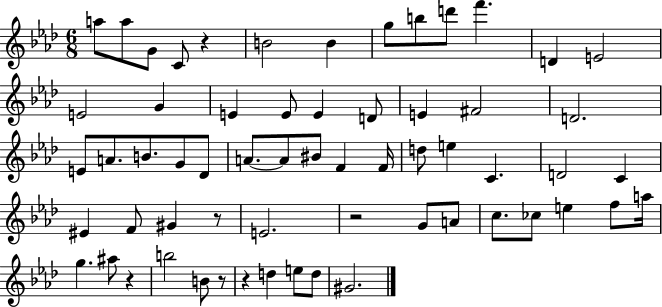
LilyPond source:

{
  \clef treble
  \numericTimeSignature
  \time 6/8
  \key aes \major
  a''8 a''8 g'8 c'8 r4 | b'2 b'4 | g''8 b''8 d'''8 f'''4. | d'4 e'2 | \break e'2 g'4 | e'4 e'8 e'4 d'8 | e'4 fis'2 | d'2. | \break e'8 a'8. b'8. g'8 des'8 | a'8.~ a'8 bis'8 f'4 f'16 | d''8 e''4 c'4. | d'2 c'4 | \break eis'4 f'8 gis'4 r8 | e'2. | r2 g'8 a'8 | c''8. ces''8 e''4 f''8 a''16 | \break g''4. ais''8 r4 | b''2 b'8 r8 | r4 d''4 e''8 d''8 | gis'2. | \break \bar "|."
}